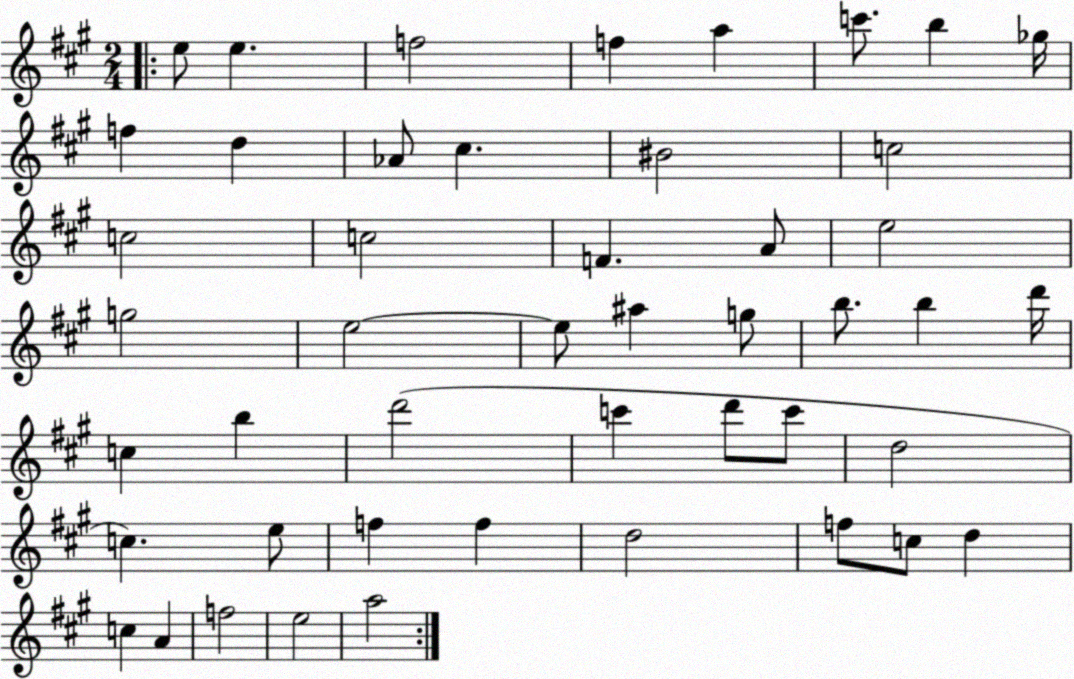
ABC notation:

X:1
T:
M:2/4
L:1/8
K:A
|: e e3 | =f4 | =f2 a2 | =c'3/2 b2 _g/2 |
=f2 d2 | _A c3 | ^B4 | =c4 |
=c4 | =c4 | =F3 A | e4 |
=g4 | e4- | e ^a2 =g | b3/2 b2 d'/2 |
=c2 b2 | (d'4 | =c'2 d' =c' | d4 |
=c3) e | =f2 =f2 | d4 | =f =c d2 |
=c2 A2 | =f4 | e4 | a4 :|